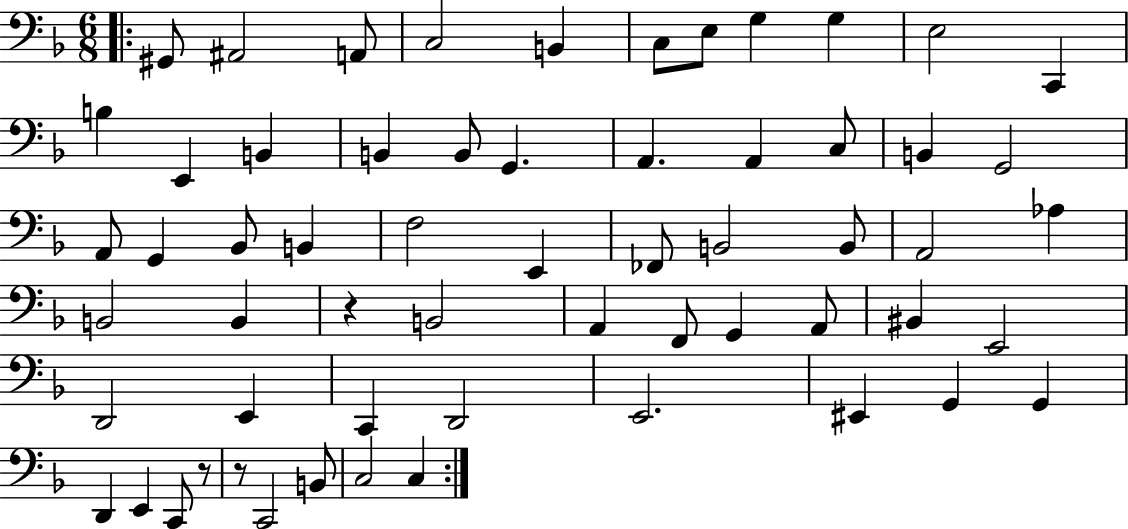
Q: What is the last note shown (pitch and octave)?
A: C3